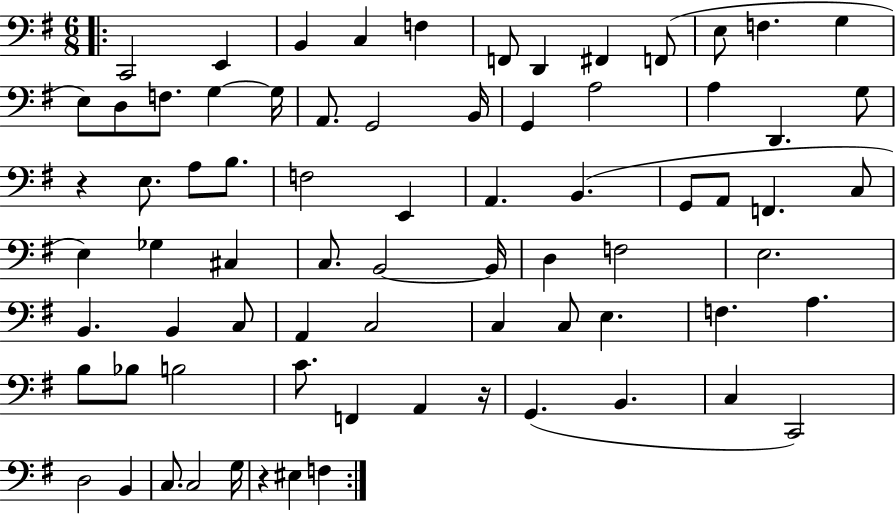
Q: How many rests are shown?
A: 3